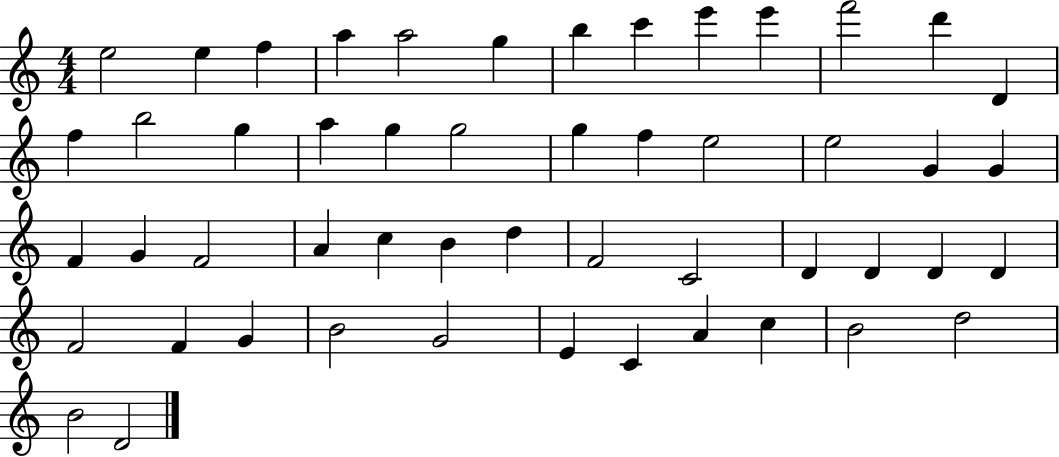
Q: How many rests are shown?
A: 0